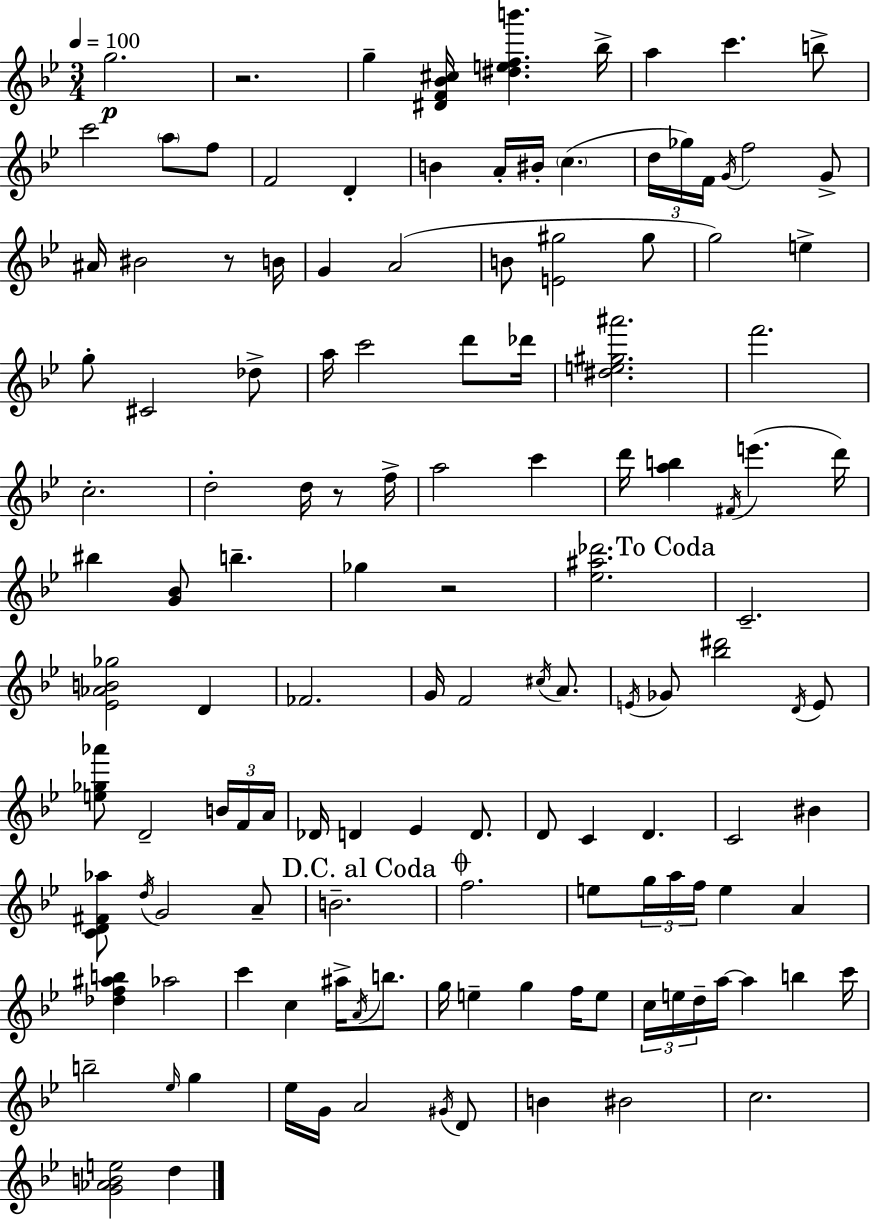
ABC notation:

X:1
T:
M:3/4
L:1/8
Q:1/4=100
K:Gm
!p!g6 | z6 | !tenuto!g2 [^DFB^c]/2 [^d=ef=b']3 !accent!_b/2 | a2 c'3 !accent!=b |
c'4 a f | F4 .D2 | =B2 .A/2 .^B/2 (c3 | (3d/2 _g/2) F/2 {/=G/2} f4 !accent!=G |
^A/2 ^B4 z =B/2 | G2 (A4 | =B [=E^g]4 ^g | g4) !accent!=e2 |
.g ^C4 !accent!_d | a/2 c'4 d' _d'/2 | [^d=e^g^a']6 | f'6 |
.c6 | .d4 d/2 z !accent!f/2 | a4 c'2 | d'/2 [a=b]2 {/^F/2} (=e'3 d'/2) |
^b2 [G_B] !tenuto!=b3 | _g2 z4 | [e^a_d']6 "^To Coda"| !tenuto!C6 |
[E_A=B_g]4 D2 | _F6 | G/2 F4 {/^c/2} A3/2 | {/=E/2} _G [b^d']4 {/=D/2} =E |
[=e_g_a'] !tenuto!D4 (3=B/2 F/2 =A/2 | _D/2 =D2 E2 =D3/2 | D C2 D3 | C4 ^B2 |
[CD^F_a] {/d/2} G4 !tenuto!=A | !tenuto!=B6 "^D.C. al Coda"| !coda!f6 | =e (3g/2 a/2 f/2 =e2 A2 |
[_df^a=b]2 _a4 | c'2 c2 !accent!^a/2 {/=A/2} =b3/2 | g/2 !tenuto!=e2 g2 f/2 =e | (3c/2 =e/2 !tenuto!d/2 a/2- a2 =b2 c'/2 |
!tenuto!=b4 {e/2} g2 | e/2 G/2 A4 {/^G/2} D | =B2 ^B4 | c6 |
[G_A=B=e]4 d2 |]